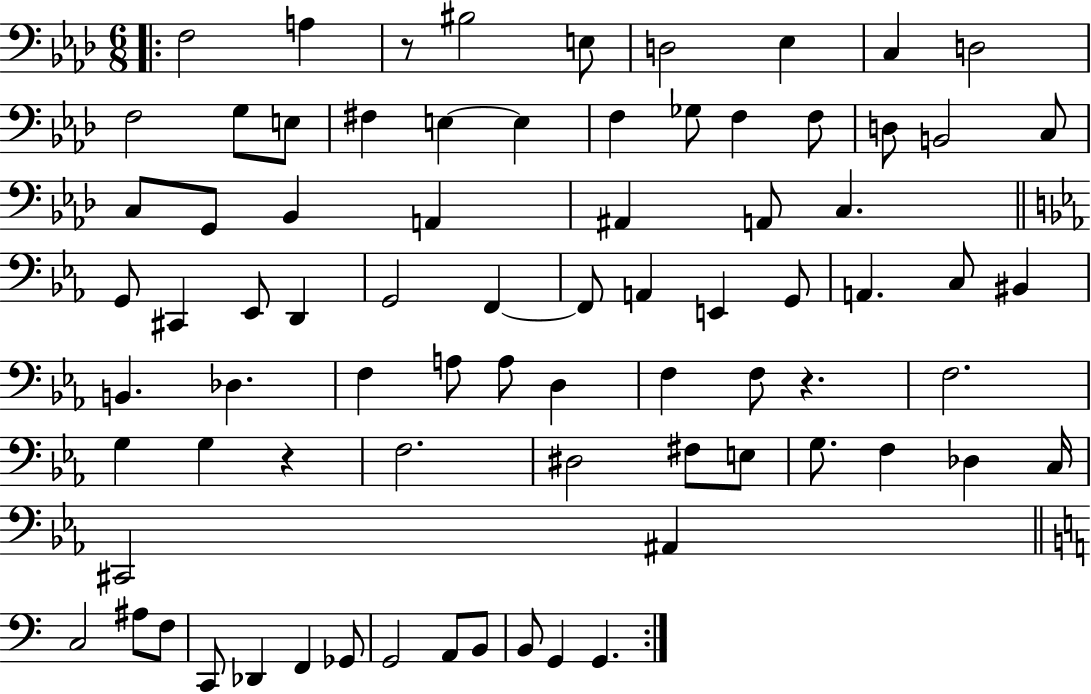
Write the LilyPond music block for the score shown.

{
  \clef bass
  \numericTimeSignature
  \time 6/8
  \key aes \major
  \repeat volta 2 { \bar ".|:" f2 a4 | r8 bis2 e8 | d2 ees4 | c4 d2 | \break f2 g8 e8 | fis4 e4~ e4 | f4 ges8 f4 f8 | d8 b,2 c8 | \break c8 g,8 bes,4 a,4 | ais,4 a,8 c4. | \bar "||" \break \key ees \major g,8 cis,4 ees,8 d,4 | g,2 f,4~ | f,8 a,4 e,4 g,8 | a,4. c8 bis,4 | \break b,4. des4. | f4 a8 a8 d4 | f4 f8 r4. | f2. | \break g4 g4 r4 | f2. | dis2 fis8 e8 | g8. f4 des4 c16 | \break cis,2 ais,4 | \bar "||" \break \key c \major c2 ais8 f8 | c,8 des,4 f,4 ges,8 | g,2 a,8 b,8 | b,8 g,4 g,4. | \break }
}